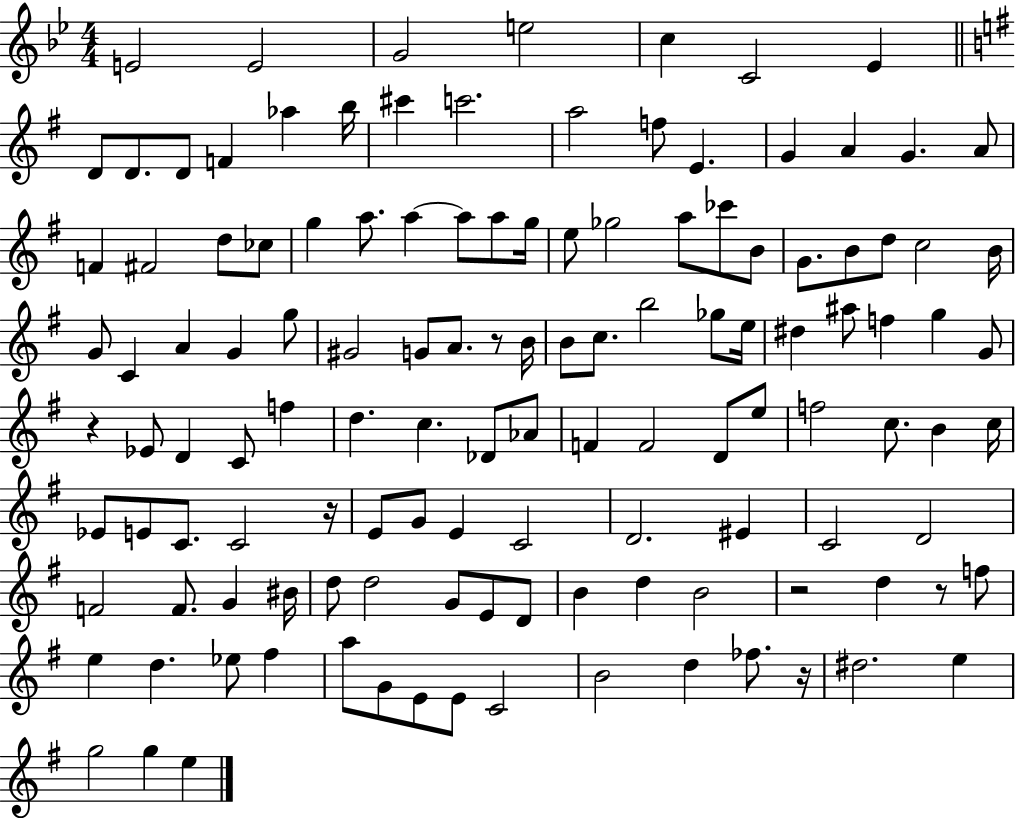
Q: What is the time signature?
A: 4/4